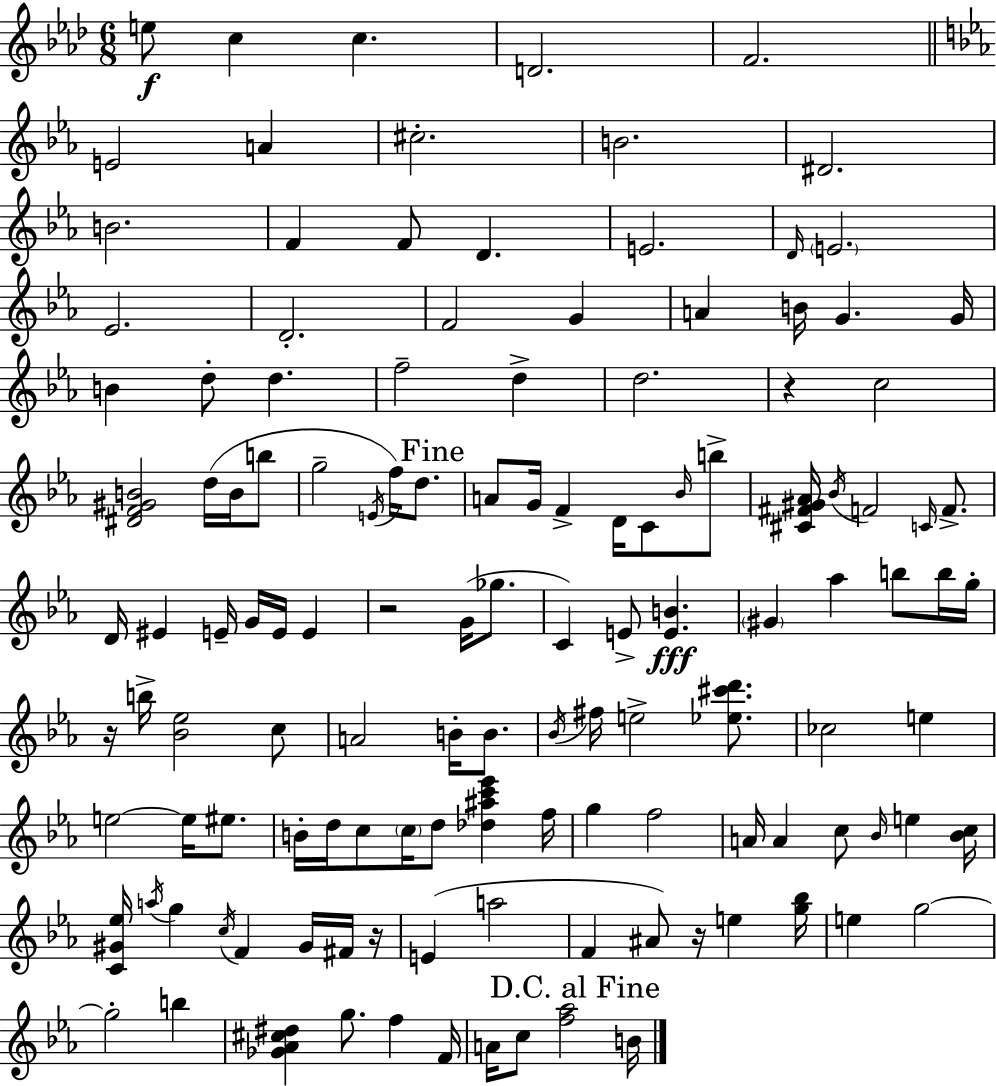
X:1
T:
M:6/8
L:1/8
K:Ab
!f!=e c2 c3 | =D6 | F6 ||
K:Cm
=E4 =A2 | .^c6 | =B6 | ^D6 |
=B6 | F2 F D3 | =E6 | {D/2} =E6 |
E6 | .D6 | F4 G2 | =A2 =B/2 G3 G/2 |
=B2 .d d3 | !tenuto!f4 !accent!d2 | d6 | z2 c4 |
[^DF^G=B]4 (=d/2 =B/2 =b | !tenuto!g4 {/=E/2} f/2) d3/2 "^Fine"| =A G/2 !accent!F2 D/2 C {B/2} !accent!=b | [^C^F^GA]/2 {/B/2} =F4 {=C/2} !accent!=F3/2 |
D/2 ^E2 !tenuto!=E/2 G/2 =E/2 =E2 | z4 (G/2 _g3/2 | C2) !accent!=E !fff![=E=B]3 | ^G2 a2 =b =b/2 .=g/2 |
z/2 !accent!=b/2 [_Be]4 c | =A4 .=B/2 =B3/2 | {/B/2} ^f/2 !accent!=e4 [_e^c'd']3/2 | _c4 =e2 |
=e4- =e/2 ^e3/2 | .=B/2 d/2 c c/2 d [_d^ac'e']2 f/2 | g2 f4 | =A/2 =A2 c {B/2} =e2 [Bc]/2 |
[C^Ge]/2 {/=a/2} =g2 {/c/2} F2 ^G/2 ^F/2 z/2 | (=E2 =a4 | F2 ^A) z/2 =e2 [gb]/2 | =e2 g4- |
.g4 =b2 | [_GA^c^d]2 =g3/2 f2 F/2 | =A/2 c [f_a]4 =B/2 "^D.C. al Fine"|]